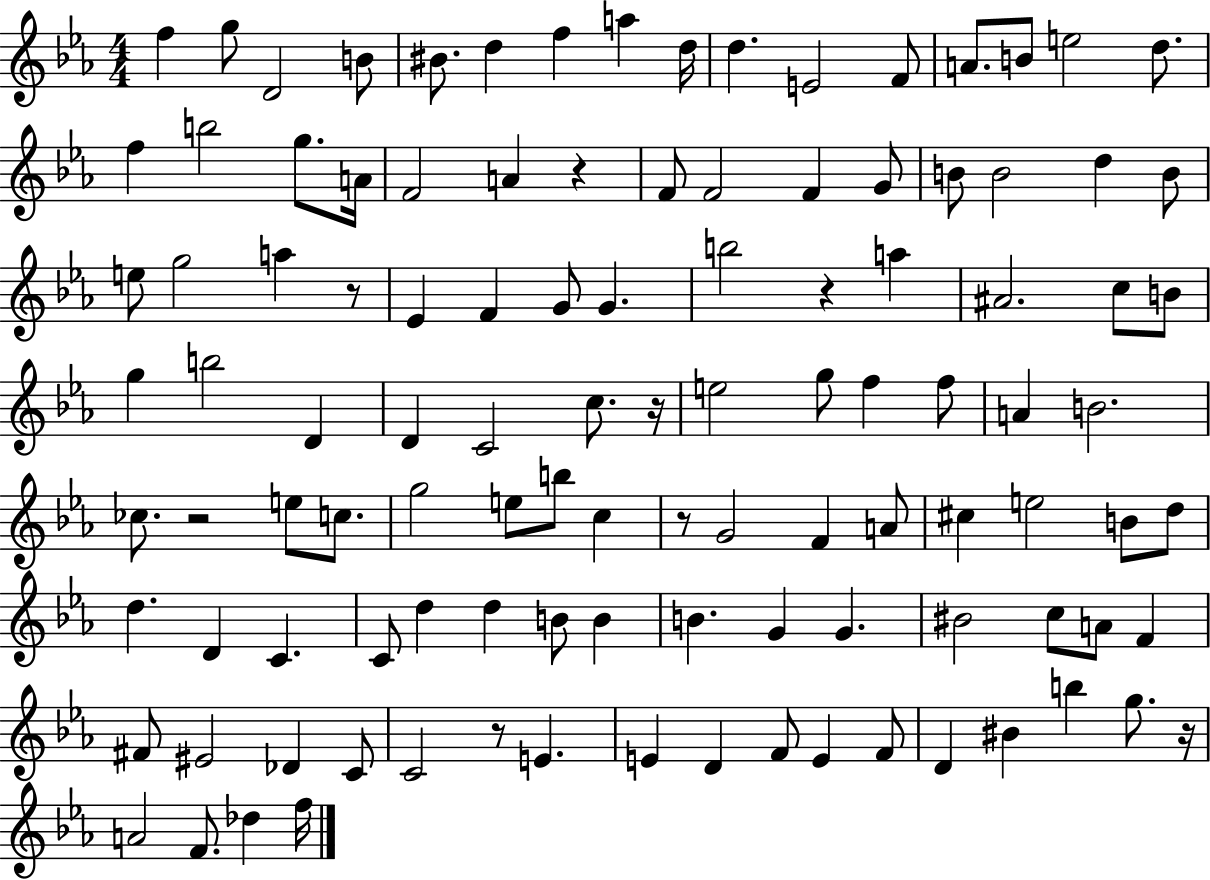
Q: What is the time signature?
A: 4/4